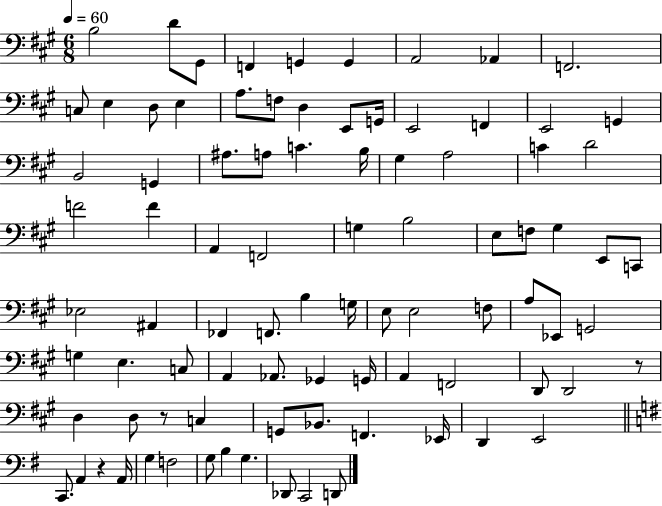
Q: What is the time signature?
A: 6/8